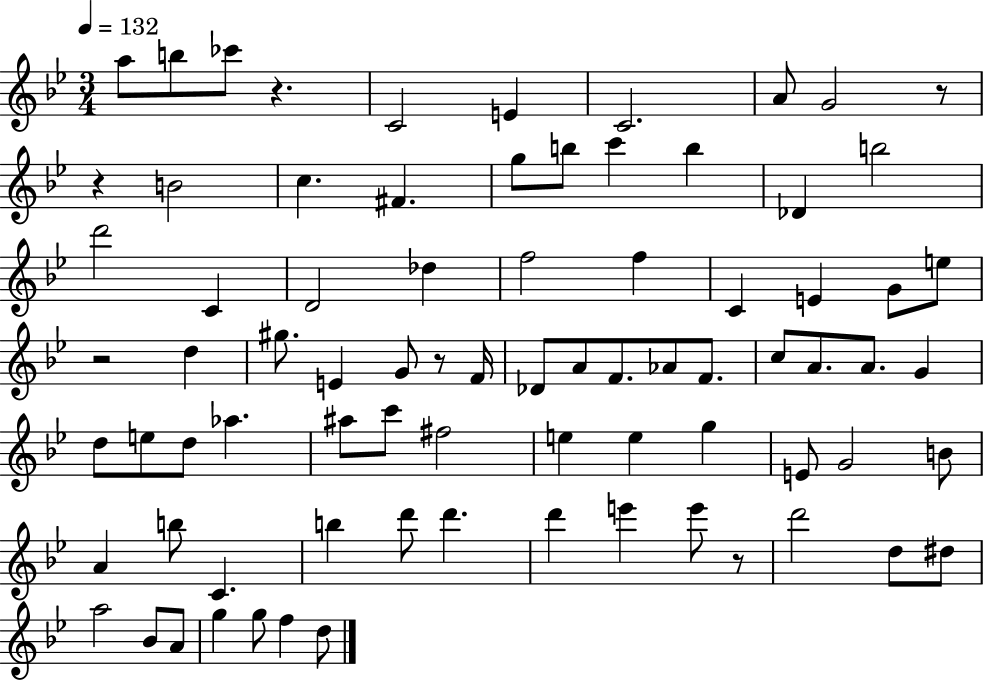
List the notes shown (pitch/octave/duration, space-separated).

A5/e B5/e Cb6/e R/q. C4/h E4/q C4/h. A4/e G4/h R/e R/q B4/h C5/q. F#4/q. G5/e B5/e C6/q B5/q Db4/q B5/h D6/h C4/q D4/h Db5/q F5/h F5/q C4/q E4/q G4/e E5/e R/h D5/q G#5/e. E4/q G4/e R/e F4/s Db4/e A4/e F4/e. Ab4/e F4/e. C5/e A4/e. A4/e. G4/q D5/e E5/e D5/e Ab5/q. A#5/e C6/e F#5/h E5/q E5/q G5/q E4/e G4/h B4/e A4/q B5/e C4/q. B5/q D6/e D6/q. D6/q E6/q E6/e R/e D6/h D5/e D#5/e A5/h Bb4/e A4/e G5/q G5/e F5/q D5/e